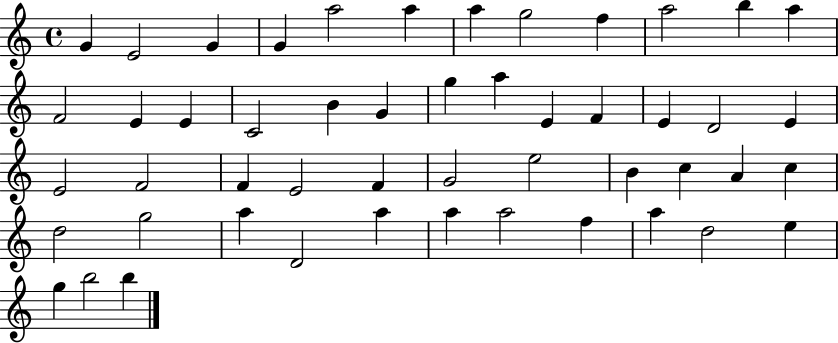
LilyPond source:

{
  \clef treble
  \time 4/4
  \defaultTimeSignature
  \key c \major
  g'4 e'2 g'4 | g'4 a''2 a''4 | a''4 g''2 f''4 | a''2 b''4 a''4 | \break f'2 e'4 e'4 | c'2 b'4 g'4 | g''4 a''4 e'4 f'4 | e'4 d'2 e'4 | \break e'2 f'2 | f'4 e'2 f'4 | g'2 e''2 | b'4 c''4 a'4 c''4 | \break d''2 g''2 | a''4 d'2 a''4 | a''4 a''2 f''4 | a''4 d''2 e''4 | \break g''4 b''2 b''4 | \bar "|."
}